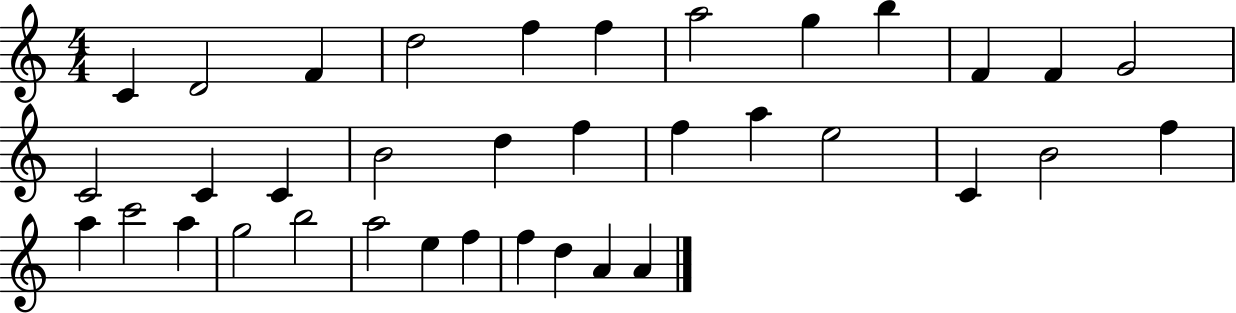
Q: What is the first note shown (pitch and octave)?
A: C4